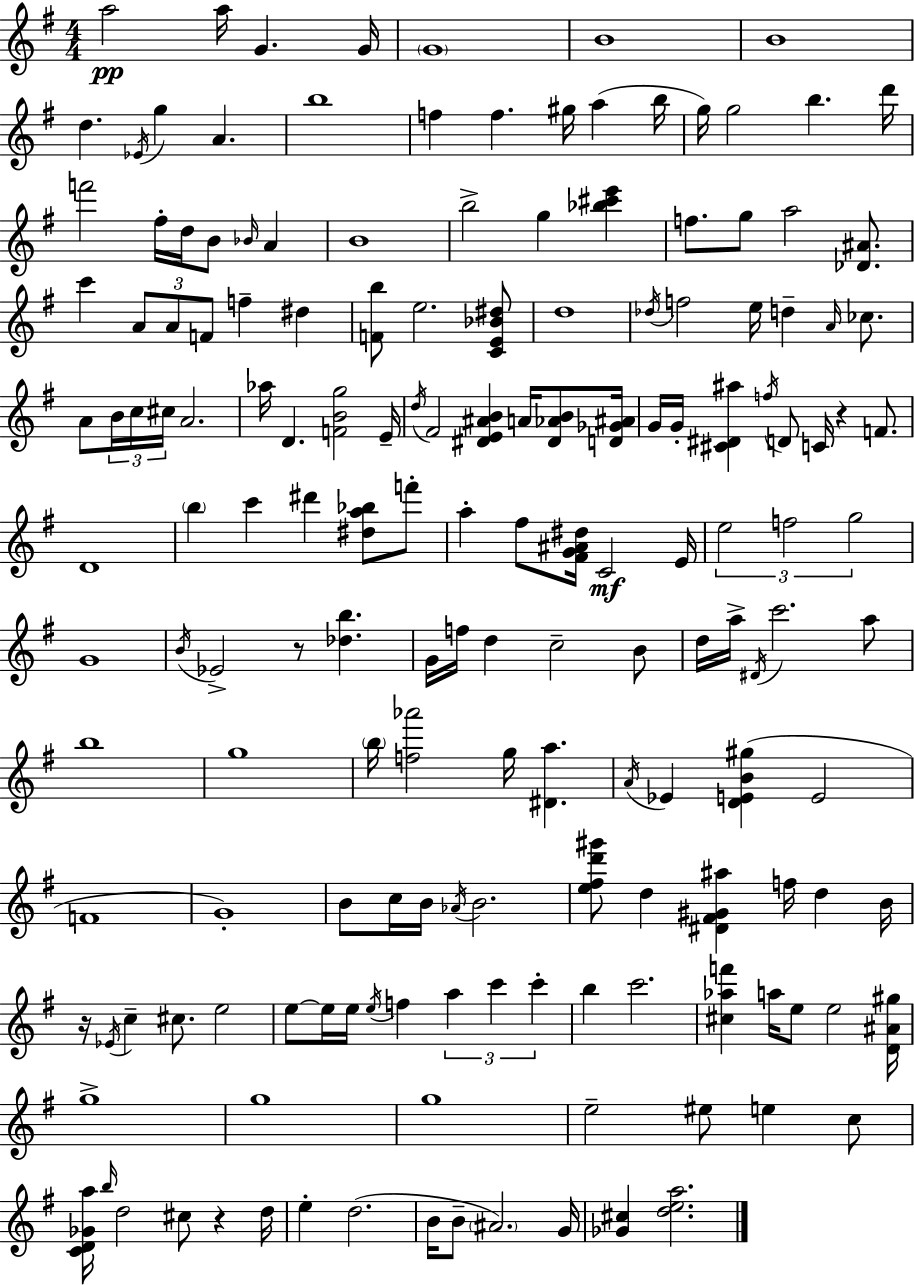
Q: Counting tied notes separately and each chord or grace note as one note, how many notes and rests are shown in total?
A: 167